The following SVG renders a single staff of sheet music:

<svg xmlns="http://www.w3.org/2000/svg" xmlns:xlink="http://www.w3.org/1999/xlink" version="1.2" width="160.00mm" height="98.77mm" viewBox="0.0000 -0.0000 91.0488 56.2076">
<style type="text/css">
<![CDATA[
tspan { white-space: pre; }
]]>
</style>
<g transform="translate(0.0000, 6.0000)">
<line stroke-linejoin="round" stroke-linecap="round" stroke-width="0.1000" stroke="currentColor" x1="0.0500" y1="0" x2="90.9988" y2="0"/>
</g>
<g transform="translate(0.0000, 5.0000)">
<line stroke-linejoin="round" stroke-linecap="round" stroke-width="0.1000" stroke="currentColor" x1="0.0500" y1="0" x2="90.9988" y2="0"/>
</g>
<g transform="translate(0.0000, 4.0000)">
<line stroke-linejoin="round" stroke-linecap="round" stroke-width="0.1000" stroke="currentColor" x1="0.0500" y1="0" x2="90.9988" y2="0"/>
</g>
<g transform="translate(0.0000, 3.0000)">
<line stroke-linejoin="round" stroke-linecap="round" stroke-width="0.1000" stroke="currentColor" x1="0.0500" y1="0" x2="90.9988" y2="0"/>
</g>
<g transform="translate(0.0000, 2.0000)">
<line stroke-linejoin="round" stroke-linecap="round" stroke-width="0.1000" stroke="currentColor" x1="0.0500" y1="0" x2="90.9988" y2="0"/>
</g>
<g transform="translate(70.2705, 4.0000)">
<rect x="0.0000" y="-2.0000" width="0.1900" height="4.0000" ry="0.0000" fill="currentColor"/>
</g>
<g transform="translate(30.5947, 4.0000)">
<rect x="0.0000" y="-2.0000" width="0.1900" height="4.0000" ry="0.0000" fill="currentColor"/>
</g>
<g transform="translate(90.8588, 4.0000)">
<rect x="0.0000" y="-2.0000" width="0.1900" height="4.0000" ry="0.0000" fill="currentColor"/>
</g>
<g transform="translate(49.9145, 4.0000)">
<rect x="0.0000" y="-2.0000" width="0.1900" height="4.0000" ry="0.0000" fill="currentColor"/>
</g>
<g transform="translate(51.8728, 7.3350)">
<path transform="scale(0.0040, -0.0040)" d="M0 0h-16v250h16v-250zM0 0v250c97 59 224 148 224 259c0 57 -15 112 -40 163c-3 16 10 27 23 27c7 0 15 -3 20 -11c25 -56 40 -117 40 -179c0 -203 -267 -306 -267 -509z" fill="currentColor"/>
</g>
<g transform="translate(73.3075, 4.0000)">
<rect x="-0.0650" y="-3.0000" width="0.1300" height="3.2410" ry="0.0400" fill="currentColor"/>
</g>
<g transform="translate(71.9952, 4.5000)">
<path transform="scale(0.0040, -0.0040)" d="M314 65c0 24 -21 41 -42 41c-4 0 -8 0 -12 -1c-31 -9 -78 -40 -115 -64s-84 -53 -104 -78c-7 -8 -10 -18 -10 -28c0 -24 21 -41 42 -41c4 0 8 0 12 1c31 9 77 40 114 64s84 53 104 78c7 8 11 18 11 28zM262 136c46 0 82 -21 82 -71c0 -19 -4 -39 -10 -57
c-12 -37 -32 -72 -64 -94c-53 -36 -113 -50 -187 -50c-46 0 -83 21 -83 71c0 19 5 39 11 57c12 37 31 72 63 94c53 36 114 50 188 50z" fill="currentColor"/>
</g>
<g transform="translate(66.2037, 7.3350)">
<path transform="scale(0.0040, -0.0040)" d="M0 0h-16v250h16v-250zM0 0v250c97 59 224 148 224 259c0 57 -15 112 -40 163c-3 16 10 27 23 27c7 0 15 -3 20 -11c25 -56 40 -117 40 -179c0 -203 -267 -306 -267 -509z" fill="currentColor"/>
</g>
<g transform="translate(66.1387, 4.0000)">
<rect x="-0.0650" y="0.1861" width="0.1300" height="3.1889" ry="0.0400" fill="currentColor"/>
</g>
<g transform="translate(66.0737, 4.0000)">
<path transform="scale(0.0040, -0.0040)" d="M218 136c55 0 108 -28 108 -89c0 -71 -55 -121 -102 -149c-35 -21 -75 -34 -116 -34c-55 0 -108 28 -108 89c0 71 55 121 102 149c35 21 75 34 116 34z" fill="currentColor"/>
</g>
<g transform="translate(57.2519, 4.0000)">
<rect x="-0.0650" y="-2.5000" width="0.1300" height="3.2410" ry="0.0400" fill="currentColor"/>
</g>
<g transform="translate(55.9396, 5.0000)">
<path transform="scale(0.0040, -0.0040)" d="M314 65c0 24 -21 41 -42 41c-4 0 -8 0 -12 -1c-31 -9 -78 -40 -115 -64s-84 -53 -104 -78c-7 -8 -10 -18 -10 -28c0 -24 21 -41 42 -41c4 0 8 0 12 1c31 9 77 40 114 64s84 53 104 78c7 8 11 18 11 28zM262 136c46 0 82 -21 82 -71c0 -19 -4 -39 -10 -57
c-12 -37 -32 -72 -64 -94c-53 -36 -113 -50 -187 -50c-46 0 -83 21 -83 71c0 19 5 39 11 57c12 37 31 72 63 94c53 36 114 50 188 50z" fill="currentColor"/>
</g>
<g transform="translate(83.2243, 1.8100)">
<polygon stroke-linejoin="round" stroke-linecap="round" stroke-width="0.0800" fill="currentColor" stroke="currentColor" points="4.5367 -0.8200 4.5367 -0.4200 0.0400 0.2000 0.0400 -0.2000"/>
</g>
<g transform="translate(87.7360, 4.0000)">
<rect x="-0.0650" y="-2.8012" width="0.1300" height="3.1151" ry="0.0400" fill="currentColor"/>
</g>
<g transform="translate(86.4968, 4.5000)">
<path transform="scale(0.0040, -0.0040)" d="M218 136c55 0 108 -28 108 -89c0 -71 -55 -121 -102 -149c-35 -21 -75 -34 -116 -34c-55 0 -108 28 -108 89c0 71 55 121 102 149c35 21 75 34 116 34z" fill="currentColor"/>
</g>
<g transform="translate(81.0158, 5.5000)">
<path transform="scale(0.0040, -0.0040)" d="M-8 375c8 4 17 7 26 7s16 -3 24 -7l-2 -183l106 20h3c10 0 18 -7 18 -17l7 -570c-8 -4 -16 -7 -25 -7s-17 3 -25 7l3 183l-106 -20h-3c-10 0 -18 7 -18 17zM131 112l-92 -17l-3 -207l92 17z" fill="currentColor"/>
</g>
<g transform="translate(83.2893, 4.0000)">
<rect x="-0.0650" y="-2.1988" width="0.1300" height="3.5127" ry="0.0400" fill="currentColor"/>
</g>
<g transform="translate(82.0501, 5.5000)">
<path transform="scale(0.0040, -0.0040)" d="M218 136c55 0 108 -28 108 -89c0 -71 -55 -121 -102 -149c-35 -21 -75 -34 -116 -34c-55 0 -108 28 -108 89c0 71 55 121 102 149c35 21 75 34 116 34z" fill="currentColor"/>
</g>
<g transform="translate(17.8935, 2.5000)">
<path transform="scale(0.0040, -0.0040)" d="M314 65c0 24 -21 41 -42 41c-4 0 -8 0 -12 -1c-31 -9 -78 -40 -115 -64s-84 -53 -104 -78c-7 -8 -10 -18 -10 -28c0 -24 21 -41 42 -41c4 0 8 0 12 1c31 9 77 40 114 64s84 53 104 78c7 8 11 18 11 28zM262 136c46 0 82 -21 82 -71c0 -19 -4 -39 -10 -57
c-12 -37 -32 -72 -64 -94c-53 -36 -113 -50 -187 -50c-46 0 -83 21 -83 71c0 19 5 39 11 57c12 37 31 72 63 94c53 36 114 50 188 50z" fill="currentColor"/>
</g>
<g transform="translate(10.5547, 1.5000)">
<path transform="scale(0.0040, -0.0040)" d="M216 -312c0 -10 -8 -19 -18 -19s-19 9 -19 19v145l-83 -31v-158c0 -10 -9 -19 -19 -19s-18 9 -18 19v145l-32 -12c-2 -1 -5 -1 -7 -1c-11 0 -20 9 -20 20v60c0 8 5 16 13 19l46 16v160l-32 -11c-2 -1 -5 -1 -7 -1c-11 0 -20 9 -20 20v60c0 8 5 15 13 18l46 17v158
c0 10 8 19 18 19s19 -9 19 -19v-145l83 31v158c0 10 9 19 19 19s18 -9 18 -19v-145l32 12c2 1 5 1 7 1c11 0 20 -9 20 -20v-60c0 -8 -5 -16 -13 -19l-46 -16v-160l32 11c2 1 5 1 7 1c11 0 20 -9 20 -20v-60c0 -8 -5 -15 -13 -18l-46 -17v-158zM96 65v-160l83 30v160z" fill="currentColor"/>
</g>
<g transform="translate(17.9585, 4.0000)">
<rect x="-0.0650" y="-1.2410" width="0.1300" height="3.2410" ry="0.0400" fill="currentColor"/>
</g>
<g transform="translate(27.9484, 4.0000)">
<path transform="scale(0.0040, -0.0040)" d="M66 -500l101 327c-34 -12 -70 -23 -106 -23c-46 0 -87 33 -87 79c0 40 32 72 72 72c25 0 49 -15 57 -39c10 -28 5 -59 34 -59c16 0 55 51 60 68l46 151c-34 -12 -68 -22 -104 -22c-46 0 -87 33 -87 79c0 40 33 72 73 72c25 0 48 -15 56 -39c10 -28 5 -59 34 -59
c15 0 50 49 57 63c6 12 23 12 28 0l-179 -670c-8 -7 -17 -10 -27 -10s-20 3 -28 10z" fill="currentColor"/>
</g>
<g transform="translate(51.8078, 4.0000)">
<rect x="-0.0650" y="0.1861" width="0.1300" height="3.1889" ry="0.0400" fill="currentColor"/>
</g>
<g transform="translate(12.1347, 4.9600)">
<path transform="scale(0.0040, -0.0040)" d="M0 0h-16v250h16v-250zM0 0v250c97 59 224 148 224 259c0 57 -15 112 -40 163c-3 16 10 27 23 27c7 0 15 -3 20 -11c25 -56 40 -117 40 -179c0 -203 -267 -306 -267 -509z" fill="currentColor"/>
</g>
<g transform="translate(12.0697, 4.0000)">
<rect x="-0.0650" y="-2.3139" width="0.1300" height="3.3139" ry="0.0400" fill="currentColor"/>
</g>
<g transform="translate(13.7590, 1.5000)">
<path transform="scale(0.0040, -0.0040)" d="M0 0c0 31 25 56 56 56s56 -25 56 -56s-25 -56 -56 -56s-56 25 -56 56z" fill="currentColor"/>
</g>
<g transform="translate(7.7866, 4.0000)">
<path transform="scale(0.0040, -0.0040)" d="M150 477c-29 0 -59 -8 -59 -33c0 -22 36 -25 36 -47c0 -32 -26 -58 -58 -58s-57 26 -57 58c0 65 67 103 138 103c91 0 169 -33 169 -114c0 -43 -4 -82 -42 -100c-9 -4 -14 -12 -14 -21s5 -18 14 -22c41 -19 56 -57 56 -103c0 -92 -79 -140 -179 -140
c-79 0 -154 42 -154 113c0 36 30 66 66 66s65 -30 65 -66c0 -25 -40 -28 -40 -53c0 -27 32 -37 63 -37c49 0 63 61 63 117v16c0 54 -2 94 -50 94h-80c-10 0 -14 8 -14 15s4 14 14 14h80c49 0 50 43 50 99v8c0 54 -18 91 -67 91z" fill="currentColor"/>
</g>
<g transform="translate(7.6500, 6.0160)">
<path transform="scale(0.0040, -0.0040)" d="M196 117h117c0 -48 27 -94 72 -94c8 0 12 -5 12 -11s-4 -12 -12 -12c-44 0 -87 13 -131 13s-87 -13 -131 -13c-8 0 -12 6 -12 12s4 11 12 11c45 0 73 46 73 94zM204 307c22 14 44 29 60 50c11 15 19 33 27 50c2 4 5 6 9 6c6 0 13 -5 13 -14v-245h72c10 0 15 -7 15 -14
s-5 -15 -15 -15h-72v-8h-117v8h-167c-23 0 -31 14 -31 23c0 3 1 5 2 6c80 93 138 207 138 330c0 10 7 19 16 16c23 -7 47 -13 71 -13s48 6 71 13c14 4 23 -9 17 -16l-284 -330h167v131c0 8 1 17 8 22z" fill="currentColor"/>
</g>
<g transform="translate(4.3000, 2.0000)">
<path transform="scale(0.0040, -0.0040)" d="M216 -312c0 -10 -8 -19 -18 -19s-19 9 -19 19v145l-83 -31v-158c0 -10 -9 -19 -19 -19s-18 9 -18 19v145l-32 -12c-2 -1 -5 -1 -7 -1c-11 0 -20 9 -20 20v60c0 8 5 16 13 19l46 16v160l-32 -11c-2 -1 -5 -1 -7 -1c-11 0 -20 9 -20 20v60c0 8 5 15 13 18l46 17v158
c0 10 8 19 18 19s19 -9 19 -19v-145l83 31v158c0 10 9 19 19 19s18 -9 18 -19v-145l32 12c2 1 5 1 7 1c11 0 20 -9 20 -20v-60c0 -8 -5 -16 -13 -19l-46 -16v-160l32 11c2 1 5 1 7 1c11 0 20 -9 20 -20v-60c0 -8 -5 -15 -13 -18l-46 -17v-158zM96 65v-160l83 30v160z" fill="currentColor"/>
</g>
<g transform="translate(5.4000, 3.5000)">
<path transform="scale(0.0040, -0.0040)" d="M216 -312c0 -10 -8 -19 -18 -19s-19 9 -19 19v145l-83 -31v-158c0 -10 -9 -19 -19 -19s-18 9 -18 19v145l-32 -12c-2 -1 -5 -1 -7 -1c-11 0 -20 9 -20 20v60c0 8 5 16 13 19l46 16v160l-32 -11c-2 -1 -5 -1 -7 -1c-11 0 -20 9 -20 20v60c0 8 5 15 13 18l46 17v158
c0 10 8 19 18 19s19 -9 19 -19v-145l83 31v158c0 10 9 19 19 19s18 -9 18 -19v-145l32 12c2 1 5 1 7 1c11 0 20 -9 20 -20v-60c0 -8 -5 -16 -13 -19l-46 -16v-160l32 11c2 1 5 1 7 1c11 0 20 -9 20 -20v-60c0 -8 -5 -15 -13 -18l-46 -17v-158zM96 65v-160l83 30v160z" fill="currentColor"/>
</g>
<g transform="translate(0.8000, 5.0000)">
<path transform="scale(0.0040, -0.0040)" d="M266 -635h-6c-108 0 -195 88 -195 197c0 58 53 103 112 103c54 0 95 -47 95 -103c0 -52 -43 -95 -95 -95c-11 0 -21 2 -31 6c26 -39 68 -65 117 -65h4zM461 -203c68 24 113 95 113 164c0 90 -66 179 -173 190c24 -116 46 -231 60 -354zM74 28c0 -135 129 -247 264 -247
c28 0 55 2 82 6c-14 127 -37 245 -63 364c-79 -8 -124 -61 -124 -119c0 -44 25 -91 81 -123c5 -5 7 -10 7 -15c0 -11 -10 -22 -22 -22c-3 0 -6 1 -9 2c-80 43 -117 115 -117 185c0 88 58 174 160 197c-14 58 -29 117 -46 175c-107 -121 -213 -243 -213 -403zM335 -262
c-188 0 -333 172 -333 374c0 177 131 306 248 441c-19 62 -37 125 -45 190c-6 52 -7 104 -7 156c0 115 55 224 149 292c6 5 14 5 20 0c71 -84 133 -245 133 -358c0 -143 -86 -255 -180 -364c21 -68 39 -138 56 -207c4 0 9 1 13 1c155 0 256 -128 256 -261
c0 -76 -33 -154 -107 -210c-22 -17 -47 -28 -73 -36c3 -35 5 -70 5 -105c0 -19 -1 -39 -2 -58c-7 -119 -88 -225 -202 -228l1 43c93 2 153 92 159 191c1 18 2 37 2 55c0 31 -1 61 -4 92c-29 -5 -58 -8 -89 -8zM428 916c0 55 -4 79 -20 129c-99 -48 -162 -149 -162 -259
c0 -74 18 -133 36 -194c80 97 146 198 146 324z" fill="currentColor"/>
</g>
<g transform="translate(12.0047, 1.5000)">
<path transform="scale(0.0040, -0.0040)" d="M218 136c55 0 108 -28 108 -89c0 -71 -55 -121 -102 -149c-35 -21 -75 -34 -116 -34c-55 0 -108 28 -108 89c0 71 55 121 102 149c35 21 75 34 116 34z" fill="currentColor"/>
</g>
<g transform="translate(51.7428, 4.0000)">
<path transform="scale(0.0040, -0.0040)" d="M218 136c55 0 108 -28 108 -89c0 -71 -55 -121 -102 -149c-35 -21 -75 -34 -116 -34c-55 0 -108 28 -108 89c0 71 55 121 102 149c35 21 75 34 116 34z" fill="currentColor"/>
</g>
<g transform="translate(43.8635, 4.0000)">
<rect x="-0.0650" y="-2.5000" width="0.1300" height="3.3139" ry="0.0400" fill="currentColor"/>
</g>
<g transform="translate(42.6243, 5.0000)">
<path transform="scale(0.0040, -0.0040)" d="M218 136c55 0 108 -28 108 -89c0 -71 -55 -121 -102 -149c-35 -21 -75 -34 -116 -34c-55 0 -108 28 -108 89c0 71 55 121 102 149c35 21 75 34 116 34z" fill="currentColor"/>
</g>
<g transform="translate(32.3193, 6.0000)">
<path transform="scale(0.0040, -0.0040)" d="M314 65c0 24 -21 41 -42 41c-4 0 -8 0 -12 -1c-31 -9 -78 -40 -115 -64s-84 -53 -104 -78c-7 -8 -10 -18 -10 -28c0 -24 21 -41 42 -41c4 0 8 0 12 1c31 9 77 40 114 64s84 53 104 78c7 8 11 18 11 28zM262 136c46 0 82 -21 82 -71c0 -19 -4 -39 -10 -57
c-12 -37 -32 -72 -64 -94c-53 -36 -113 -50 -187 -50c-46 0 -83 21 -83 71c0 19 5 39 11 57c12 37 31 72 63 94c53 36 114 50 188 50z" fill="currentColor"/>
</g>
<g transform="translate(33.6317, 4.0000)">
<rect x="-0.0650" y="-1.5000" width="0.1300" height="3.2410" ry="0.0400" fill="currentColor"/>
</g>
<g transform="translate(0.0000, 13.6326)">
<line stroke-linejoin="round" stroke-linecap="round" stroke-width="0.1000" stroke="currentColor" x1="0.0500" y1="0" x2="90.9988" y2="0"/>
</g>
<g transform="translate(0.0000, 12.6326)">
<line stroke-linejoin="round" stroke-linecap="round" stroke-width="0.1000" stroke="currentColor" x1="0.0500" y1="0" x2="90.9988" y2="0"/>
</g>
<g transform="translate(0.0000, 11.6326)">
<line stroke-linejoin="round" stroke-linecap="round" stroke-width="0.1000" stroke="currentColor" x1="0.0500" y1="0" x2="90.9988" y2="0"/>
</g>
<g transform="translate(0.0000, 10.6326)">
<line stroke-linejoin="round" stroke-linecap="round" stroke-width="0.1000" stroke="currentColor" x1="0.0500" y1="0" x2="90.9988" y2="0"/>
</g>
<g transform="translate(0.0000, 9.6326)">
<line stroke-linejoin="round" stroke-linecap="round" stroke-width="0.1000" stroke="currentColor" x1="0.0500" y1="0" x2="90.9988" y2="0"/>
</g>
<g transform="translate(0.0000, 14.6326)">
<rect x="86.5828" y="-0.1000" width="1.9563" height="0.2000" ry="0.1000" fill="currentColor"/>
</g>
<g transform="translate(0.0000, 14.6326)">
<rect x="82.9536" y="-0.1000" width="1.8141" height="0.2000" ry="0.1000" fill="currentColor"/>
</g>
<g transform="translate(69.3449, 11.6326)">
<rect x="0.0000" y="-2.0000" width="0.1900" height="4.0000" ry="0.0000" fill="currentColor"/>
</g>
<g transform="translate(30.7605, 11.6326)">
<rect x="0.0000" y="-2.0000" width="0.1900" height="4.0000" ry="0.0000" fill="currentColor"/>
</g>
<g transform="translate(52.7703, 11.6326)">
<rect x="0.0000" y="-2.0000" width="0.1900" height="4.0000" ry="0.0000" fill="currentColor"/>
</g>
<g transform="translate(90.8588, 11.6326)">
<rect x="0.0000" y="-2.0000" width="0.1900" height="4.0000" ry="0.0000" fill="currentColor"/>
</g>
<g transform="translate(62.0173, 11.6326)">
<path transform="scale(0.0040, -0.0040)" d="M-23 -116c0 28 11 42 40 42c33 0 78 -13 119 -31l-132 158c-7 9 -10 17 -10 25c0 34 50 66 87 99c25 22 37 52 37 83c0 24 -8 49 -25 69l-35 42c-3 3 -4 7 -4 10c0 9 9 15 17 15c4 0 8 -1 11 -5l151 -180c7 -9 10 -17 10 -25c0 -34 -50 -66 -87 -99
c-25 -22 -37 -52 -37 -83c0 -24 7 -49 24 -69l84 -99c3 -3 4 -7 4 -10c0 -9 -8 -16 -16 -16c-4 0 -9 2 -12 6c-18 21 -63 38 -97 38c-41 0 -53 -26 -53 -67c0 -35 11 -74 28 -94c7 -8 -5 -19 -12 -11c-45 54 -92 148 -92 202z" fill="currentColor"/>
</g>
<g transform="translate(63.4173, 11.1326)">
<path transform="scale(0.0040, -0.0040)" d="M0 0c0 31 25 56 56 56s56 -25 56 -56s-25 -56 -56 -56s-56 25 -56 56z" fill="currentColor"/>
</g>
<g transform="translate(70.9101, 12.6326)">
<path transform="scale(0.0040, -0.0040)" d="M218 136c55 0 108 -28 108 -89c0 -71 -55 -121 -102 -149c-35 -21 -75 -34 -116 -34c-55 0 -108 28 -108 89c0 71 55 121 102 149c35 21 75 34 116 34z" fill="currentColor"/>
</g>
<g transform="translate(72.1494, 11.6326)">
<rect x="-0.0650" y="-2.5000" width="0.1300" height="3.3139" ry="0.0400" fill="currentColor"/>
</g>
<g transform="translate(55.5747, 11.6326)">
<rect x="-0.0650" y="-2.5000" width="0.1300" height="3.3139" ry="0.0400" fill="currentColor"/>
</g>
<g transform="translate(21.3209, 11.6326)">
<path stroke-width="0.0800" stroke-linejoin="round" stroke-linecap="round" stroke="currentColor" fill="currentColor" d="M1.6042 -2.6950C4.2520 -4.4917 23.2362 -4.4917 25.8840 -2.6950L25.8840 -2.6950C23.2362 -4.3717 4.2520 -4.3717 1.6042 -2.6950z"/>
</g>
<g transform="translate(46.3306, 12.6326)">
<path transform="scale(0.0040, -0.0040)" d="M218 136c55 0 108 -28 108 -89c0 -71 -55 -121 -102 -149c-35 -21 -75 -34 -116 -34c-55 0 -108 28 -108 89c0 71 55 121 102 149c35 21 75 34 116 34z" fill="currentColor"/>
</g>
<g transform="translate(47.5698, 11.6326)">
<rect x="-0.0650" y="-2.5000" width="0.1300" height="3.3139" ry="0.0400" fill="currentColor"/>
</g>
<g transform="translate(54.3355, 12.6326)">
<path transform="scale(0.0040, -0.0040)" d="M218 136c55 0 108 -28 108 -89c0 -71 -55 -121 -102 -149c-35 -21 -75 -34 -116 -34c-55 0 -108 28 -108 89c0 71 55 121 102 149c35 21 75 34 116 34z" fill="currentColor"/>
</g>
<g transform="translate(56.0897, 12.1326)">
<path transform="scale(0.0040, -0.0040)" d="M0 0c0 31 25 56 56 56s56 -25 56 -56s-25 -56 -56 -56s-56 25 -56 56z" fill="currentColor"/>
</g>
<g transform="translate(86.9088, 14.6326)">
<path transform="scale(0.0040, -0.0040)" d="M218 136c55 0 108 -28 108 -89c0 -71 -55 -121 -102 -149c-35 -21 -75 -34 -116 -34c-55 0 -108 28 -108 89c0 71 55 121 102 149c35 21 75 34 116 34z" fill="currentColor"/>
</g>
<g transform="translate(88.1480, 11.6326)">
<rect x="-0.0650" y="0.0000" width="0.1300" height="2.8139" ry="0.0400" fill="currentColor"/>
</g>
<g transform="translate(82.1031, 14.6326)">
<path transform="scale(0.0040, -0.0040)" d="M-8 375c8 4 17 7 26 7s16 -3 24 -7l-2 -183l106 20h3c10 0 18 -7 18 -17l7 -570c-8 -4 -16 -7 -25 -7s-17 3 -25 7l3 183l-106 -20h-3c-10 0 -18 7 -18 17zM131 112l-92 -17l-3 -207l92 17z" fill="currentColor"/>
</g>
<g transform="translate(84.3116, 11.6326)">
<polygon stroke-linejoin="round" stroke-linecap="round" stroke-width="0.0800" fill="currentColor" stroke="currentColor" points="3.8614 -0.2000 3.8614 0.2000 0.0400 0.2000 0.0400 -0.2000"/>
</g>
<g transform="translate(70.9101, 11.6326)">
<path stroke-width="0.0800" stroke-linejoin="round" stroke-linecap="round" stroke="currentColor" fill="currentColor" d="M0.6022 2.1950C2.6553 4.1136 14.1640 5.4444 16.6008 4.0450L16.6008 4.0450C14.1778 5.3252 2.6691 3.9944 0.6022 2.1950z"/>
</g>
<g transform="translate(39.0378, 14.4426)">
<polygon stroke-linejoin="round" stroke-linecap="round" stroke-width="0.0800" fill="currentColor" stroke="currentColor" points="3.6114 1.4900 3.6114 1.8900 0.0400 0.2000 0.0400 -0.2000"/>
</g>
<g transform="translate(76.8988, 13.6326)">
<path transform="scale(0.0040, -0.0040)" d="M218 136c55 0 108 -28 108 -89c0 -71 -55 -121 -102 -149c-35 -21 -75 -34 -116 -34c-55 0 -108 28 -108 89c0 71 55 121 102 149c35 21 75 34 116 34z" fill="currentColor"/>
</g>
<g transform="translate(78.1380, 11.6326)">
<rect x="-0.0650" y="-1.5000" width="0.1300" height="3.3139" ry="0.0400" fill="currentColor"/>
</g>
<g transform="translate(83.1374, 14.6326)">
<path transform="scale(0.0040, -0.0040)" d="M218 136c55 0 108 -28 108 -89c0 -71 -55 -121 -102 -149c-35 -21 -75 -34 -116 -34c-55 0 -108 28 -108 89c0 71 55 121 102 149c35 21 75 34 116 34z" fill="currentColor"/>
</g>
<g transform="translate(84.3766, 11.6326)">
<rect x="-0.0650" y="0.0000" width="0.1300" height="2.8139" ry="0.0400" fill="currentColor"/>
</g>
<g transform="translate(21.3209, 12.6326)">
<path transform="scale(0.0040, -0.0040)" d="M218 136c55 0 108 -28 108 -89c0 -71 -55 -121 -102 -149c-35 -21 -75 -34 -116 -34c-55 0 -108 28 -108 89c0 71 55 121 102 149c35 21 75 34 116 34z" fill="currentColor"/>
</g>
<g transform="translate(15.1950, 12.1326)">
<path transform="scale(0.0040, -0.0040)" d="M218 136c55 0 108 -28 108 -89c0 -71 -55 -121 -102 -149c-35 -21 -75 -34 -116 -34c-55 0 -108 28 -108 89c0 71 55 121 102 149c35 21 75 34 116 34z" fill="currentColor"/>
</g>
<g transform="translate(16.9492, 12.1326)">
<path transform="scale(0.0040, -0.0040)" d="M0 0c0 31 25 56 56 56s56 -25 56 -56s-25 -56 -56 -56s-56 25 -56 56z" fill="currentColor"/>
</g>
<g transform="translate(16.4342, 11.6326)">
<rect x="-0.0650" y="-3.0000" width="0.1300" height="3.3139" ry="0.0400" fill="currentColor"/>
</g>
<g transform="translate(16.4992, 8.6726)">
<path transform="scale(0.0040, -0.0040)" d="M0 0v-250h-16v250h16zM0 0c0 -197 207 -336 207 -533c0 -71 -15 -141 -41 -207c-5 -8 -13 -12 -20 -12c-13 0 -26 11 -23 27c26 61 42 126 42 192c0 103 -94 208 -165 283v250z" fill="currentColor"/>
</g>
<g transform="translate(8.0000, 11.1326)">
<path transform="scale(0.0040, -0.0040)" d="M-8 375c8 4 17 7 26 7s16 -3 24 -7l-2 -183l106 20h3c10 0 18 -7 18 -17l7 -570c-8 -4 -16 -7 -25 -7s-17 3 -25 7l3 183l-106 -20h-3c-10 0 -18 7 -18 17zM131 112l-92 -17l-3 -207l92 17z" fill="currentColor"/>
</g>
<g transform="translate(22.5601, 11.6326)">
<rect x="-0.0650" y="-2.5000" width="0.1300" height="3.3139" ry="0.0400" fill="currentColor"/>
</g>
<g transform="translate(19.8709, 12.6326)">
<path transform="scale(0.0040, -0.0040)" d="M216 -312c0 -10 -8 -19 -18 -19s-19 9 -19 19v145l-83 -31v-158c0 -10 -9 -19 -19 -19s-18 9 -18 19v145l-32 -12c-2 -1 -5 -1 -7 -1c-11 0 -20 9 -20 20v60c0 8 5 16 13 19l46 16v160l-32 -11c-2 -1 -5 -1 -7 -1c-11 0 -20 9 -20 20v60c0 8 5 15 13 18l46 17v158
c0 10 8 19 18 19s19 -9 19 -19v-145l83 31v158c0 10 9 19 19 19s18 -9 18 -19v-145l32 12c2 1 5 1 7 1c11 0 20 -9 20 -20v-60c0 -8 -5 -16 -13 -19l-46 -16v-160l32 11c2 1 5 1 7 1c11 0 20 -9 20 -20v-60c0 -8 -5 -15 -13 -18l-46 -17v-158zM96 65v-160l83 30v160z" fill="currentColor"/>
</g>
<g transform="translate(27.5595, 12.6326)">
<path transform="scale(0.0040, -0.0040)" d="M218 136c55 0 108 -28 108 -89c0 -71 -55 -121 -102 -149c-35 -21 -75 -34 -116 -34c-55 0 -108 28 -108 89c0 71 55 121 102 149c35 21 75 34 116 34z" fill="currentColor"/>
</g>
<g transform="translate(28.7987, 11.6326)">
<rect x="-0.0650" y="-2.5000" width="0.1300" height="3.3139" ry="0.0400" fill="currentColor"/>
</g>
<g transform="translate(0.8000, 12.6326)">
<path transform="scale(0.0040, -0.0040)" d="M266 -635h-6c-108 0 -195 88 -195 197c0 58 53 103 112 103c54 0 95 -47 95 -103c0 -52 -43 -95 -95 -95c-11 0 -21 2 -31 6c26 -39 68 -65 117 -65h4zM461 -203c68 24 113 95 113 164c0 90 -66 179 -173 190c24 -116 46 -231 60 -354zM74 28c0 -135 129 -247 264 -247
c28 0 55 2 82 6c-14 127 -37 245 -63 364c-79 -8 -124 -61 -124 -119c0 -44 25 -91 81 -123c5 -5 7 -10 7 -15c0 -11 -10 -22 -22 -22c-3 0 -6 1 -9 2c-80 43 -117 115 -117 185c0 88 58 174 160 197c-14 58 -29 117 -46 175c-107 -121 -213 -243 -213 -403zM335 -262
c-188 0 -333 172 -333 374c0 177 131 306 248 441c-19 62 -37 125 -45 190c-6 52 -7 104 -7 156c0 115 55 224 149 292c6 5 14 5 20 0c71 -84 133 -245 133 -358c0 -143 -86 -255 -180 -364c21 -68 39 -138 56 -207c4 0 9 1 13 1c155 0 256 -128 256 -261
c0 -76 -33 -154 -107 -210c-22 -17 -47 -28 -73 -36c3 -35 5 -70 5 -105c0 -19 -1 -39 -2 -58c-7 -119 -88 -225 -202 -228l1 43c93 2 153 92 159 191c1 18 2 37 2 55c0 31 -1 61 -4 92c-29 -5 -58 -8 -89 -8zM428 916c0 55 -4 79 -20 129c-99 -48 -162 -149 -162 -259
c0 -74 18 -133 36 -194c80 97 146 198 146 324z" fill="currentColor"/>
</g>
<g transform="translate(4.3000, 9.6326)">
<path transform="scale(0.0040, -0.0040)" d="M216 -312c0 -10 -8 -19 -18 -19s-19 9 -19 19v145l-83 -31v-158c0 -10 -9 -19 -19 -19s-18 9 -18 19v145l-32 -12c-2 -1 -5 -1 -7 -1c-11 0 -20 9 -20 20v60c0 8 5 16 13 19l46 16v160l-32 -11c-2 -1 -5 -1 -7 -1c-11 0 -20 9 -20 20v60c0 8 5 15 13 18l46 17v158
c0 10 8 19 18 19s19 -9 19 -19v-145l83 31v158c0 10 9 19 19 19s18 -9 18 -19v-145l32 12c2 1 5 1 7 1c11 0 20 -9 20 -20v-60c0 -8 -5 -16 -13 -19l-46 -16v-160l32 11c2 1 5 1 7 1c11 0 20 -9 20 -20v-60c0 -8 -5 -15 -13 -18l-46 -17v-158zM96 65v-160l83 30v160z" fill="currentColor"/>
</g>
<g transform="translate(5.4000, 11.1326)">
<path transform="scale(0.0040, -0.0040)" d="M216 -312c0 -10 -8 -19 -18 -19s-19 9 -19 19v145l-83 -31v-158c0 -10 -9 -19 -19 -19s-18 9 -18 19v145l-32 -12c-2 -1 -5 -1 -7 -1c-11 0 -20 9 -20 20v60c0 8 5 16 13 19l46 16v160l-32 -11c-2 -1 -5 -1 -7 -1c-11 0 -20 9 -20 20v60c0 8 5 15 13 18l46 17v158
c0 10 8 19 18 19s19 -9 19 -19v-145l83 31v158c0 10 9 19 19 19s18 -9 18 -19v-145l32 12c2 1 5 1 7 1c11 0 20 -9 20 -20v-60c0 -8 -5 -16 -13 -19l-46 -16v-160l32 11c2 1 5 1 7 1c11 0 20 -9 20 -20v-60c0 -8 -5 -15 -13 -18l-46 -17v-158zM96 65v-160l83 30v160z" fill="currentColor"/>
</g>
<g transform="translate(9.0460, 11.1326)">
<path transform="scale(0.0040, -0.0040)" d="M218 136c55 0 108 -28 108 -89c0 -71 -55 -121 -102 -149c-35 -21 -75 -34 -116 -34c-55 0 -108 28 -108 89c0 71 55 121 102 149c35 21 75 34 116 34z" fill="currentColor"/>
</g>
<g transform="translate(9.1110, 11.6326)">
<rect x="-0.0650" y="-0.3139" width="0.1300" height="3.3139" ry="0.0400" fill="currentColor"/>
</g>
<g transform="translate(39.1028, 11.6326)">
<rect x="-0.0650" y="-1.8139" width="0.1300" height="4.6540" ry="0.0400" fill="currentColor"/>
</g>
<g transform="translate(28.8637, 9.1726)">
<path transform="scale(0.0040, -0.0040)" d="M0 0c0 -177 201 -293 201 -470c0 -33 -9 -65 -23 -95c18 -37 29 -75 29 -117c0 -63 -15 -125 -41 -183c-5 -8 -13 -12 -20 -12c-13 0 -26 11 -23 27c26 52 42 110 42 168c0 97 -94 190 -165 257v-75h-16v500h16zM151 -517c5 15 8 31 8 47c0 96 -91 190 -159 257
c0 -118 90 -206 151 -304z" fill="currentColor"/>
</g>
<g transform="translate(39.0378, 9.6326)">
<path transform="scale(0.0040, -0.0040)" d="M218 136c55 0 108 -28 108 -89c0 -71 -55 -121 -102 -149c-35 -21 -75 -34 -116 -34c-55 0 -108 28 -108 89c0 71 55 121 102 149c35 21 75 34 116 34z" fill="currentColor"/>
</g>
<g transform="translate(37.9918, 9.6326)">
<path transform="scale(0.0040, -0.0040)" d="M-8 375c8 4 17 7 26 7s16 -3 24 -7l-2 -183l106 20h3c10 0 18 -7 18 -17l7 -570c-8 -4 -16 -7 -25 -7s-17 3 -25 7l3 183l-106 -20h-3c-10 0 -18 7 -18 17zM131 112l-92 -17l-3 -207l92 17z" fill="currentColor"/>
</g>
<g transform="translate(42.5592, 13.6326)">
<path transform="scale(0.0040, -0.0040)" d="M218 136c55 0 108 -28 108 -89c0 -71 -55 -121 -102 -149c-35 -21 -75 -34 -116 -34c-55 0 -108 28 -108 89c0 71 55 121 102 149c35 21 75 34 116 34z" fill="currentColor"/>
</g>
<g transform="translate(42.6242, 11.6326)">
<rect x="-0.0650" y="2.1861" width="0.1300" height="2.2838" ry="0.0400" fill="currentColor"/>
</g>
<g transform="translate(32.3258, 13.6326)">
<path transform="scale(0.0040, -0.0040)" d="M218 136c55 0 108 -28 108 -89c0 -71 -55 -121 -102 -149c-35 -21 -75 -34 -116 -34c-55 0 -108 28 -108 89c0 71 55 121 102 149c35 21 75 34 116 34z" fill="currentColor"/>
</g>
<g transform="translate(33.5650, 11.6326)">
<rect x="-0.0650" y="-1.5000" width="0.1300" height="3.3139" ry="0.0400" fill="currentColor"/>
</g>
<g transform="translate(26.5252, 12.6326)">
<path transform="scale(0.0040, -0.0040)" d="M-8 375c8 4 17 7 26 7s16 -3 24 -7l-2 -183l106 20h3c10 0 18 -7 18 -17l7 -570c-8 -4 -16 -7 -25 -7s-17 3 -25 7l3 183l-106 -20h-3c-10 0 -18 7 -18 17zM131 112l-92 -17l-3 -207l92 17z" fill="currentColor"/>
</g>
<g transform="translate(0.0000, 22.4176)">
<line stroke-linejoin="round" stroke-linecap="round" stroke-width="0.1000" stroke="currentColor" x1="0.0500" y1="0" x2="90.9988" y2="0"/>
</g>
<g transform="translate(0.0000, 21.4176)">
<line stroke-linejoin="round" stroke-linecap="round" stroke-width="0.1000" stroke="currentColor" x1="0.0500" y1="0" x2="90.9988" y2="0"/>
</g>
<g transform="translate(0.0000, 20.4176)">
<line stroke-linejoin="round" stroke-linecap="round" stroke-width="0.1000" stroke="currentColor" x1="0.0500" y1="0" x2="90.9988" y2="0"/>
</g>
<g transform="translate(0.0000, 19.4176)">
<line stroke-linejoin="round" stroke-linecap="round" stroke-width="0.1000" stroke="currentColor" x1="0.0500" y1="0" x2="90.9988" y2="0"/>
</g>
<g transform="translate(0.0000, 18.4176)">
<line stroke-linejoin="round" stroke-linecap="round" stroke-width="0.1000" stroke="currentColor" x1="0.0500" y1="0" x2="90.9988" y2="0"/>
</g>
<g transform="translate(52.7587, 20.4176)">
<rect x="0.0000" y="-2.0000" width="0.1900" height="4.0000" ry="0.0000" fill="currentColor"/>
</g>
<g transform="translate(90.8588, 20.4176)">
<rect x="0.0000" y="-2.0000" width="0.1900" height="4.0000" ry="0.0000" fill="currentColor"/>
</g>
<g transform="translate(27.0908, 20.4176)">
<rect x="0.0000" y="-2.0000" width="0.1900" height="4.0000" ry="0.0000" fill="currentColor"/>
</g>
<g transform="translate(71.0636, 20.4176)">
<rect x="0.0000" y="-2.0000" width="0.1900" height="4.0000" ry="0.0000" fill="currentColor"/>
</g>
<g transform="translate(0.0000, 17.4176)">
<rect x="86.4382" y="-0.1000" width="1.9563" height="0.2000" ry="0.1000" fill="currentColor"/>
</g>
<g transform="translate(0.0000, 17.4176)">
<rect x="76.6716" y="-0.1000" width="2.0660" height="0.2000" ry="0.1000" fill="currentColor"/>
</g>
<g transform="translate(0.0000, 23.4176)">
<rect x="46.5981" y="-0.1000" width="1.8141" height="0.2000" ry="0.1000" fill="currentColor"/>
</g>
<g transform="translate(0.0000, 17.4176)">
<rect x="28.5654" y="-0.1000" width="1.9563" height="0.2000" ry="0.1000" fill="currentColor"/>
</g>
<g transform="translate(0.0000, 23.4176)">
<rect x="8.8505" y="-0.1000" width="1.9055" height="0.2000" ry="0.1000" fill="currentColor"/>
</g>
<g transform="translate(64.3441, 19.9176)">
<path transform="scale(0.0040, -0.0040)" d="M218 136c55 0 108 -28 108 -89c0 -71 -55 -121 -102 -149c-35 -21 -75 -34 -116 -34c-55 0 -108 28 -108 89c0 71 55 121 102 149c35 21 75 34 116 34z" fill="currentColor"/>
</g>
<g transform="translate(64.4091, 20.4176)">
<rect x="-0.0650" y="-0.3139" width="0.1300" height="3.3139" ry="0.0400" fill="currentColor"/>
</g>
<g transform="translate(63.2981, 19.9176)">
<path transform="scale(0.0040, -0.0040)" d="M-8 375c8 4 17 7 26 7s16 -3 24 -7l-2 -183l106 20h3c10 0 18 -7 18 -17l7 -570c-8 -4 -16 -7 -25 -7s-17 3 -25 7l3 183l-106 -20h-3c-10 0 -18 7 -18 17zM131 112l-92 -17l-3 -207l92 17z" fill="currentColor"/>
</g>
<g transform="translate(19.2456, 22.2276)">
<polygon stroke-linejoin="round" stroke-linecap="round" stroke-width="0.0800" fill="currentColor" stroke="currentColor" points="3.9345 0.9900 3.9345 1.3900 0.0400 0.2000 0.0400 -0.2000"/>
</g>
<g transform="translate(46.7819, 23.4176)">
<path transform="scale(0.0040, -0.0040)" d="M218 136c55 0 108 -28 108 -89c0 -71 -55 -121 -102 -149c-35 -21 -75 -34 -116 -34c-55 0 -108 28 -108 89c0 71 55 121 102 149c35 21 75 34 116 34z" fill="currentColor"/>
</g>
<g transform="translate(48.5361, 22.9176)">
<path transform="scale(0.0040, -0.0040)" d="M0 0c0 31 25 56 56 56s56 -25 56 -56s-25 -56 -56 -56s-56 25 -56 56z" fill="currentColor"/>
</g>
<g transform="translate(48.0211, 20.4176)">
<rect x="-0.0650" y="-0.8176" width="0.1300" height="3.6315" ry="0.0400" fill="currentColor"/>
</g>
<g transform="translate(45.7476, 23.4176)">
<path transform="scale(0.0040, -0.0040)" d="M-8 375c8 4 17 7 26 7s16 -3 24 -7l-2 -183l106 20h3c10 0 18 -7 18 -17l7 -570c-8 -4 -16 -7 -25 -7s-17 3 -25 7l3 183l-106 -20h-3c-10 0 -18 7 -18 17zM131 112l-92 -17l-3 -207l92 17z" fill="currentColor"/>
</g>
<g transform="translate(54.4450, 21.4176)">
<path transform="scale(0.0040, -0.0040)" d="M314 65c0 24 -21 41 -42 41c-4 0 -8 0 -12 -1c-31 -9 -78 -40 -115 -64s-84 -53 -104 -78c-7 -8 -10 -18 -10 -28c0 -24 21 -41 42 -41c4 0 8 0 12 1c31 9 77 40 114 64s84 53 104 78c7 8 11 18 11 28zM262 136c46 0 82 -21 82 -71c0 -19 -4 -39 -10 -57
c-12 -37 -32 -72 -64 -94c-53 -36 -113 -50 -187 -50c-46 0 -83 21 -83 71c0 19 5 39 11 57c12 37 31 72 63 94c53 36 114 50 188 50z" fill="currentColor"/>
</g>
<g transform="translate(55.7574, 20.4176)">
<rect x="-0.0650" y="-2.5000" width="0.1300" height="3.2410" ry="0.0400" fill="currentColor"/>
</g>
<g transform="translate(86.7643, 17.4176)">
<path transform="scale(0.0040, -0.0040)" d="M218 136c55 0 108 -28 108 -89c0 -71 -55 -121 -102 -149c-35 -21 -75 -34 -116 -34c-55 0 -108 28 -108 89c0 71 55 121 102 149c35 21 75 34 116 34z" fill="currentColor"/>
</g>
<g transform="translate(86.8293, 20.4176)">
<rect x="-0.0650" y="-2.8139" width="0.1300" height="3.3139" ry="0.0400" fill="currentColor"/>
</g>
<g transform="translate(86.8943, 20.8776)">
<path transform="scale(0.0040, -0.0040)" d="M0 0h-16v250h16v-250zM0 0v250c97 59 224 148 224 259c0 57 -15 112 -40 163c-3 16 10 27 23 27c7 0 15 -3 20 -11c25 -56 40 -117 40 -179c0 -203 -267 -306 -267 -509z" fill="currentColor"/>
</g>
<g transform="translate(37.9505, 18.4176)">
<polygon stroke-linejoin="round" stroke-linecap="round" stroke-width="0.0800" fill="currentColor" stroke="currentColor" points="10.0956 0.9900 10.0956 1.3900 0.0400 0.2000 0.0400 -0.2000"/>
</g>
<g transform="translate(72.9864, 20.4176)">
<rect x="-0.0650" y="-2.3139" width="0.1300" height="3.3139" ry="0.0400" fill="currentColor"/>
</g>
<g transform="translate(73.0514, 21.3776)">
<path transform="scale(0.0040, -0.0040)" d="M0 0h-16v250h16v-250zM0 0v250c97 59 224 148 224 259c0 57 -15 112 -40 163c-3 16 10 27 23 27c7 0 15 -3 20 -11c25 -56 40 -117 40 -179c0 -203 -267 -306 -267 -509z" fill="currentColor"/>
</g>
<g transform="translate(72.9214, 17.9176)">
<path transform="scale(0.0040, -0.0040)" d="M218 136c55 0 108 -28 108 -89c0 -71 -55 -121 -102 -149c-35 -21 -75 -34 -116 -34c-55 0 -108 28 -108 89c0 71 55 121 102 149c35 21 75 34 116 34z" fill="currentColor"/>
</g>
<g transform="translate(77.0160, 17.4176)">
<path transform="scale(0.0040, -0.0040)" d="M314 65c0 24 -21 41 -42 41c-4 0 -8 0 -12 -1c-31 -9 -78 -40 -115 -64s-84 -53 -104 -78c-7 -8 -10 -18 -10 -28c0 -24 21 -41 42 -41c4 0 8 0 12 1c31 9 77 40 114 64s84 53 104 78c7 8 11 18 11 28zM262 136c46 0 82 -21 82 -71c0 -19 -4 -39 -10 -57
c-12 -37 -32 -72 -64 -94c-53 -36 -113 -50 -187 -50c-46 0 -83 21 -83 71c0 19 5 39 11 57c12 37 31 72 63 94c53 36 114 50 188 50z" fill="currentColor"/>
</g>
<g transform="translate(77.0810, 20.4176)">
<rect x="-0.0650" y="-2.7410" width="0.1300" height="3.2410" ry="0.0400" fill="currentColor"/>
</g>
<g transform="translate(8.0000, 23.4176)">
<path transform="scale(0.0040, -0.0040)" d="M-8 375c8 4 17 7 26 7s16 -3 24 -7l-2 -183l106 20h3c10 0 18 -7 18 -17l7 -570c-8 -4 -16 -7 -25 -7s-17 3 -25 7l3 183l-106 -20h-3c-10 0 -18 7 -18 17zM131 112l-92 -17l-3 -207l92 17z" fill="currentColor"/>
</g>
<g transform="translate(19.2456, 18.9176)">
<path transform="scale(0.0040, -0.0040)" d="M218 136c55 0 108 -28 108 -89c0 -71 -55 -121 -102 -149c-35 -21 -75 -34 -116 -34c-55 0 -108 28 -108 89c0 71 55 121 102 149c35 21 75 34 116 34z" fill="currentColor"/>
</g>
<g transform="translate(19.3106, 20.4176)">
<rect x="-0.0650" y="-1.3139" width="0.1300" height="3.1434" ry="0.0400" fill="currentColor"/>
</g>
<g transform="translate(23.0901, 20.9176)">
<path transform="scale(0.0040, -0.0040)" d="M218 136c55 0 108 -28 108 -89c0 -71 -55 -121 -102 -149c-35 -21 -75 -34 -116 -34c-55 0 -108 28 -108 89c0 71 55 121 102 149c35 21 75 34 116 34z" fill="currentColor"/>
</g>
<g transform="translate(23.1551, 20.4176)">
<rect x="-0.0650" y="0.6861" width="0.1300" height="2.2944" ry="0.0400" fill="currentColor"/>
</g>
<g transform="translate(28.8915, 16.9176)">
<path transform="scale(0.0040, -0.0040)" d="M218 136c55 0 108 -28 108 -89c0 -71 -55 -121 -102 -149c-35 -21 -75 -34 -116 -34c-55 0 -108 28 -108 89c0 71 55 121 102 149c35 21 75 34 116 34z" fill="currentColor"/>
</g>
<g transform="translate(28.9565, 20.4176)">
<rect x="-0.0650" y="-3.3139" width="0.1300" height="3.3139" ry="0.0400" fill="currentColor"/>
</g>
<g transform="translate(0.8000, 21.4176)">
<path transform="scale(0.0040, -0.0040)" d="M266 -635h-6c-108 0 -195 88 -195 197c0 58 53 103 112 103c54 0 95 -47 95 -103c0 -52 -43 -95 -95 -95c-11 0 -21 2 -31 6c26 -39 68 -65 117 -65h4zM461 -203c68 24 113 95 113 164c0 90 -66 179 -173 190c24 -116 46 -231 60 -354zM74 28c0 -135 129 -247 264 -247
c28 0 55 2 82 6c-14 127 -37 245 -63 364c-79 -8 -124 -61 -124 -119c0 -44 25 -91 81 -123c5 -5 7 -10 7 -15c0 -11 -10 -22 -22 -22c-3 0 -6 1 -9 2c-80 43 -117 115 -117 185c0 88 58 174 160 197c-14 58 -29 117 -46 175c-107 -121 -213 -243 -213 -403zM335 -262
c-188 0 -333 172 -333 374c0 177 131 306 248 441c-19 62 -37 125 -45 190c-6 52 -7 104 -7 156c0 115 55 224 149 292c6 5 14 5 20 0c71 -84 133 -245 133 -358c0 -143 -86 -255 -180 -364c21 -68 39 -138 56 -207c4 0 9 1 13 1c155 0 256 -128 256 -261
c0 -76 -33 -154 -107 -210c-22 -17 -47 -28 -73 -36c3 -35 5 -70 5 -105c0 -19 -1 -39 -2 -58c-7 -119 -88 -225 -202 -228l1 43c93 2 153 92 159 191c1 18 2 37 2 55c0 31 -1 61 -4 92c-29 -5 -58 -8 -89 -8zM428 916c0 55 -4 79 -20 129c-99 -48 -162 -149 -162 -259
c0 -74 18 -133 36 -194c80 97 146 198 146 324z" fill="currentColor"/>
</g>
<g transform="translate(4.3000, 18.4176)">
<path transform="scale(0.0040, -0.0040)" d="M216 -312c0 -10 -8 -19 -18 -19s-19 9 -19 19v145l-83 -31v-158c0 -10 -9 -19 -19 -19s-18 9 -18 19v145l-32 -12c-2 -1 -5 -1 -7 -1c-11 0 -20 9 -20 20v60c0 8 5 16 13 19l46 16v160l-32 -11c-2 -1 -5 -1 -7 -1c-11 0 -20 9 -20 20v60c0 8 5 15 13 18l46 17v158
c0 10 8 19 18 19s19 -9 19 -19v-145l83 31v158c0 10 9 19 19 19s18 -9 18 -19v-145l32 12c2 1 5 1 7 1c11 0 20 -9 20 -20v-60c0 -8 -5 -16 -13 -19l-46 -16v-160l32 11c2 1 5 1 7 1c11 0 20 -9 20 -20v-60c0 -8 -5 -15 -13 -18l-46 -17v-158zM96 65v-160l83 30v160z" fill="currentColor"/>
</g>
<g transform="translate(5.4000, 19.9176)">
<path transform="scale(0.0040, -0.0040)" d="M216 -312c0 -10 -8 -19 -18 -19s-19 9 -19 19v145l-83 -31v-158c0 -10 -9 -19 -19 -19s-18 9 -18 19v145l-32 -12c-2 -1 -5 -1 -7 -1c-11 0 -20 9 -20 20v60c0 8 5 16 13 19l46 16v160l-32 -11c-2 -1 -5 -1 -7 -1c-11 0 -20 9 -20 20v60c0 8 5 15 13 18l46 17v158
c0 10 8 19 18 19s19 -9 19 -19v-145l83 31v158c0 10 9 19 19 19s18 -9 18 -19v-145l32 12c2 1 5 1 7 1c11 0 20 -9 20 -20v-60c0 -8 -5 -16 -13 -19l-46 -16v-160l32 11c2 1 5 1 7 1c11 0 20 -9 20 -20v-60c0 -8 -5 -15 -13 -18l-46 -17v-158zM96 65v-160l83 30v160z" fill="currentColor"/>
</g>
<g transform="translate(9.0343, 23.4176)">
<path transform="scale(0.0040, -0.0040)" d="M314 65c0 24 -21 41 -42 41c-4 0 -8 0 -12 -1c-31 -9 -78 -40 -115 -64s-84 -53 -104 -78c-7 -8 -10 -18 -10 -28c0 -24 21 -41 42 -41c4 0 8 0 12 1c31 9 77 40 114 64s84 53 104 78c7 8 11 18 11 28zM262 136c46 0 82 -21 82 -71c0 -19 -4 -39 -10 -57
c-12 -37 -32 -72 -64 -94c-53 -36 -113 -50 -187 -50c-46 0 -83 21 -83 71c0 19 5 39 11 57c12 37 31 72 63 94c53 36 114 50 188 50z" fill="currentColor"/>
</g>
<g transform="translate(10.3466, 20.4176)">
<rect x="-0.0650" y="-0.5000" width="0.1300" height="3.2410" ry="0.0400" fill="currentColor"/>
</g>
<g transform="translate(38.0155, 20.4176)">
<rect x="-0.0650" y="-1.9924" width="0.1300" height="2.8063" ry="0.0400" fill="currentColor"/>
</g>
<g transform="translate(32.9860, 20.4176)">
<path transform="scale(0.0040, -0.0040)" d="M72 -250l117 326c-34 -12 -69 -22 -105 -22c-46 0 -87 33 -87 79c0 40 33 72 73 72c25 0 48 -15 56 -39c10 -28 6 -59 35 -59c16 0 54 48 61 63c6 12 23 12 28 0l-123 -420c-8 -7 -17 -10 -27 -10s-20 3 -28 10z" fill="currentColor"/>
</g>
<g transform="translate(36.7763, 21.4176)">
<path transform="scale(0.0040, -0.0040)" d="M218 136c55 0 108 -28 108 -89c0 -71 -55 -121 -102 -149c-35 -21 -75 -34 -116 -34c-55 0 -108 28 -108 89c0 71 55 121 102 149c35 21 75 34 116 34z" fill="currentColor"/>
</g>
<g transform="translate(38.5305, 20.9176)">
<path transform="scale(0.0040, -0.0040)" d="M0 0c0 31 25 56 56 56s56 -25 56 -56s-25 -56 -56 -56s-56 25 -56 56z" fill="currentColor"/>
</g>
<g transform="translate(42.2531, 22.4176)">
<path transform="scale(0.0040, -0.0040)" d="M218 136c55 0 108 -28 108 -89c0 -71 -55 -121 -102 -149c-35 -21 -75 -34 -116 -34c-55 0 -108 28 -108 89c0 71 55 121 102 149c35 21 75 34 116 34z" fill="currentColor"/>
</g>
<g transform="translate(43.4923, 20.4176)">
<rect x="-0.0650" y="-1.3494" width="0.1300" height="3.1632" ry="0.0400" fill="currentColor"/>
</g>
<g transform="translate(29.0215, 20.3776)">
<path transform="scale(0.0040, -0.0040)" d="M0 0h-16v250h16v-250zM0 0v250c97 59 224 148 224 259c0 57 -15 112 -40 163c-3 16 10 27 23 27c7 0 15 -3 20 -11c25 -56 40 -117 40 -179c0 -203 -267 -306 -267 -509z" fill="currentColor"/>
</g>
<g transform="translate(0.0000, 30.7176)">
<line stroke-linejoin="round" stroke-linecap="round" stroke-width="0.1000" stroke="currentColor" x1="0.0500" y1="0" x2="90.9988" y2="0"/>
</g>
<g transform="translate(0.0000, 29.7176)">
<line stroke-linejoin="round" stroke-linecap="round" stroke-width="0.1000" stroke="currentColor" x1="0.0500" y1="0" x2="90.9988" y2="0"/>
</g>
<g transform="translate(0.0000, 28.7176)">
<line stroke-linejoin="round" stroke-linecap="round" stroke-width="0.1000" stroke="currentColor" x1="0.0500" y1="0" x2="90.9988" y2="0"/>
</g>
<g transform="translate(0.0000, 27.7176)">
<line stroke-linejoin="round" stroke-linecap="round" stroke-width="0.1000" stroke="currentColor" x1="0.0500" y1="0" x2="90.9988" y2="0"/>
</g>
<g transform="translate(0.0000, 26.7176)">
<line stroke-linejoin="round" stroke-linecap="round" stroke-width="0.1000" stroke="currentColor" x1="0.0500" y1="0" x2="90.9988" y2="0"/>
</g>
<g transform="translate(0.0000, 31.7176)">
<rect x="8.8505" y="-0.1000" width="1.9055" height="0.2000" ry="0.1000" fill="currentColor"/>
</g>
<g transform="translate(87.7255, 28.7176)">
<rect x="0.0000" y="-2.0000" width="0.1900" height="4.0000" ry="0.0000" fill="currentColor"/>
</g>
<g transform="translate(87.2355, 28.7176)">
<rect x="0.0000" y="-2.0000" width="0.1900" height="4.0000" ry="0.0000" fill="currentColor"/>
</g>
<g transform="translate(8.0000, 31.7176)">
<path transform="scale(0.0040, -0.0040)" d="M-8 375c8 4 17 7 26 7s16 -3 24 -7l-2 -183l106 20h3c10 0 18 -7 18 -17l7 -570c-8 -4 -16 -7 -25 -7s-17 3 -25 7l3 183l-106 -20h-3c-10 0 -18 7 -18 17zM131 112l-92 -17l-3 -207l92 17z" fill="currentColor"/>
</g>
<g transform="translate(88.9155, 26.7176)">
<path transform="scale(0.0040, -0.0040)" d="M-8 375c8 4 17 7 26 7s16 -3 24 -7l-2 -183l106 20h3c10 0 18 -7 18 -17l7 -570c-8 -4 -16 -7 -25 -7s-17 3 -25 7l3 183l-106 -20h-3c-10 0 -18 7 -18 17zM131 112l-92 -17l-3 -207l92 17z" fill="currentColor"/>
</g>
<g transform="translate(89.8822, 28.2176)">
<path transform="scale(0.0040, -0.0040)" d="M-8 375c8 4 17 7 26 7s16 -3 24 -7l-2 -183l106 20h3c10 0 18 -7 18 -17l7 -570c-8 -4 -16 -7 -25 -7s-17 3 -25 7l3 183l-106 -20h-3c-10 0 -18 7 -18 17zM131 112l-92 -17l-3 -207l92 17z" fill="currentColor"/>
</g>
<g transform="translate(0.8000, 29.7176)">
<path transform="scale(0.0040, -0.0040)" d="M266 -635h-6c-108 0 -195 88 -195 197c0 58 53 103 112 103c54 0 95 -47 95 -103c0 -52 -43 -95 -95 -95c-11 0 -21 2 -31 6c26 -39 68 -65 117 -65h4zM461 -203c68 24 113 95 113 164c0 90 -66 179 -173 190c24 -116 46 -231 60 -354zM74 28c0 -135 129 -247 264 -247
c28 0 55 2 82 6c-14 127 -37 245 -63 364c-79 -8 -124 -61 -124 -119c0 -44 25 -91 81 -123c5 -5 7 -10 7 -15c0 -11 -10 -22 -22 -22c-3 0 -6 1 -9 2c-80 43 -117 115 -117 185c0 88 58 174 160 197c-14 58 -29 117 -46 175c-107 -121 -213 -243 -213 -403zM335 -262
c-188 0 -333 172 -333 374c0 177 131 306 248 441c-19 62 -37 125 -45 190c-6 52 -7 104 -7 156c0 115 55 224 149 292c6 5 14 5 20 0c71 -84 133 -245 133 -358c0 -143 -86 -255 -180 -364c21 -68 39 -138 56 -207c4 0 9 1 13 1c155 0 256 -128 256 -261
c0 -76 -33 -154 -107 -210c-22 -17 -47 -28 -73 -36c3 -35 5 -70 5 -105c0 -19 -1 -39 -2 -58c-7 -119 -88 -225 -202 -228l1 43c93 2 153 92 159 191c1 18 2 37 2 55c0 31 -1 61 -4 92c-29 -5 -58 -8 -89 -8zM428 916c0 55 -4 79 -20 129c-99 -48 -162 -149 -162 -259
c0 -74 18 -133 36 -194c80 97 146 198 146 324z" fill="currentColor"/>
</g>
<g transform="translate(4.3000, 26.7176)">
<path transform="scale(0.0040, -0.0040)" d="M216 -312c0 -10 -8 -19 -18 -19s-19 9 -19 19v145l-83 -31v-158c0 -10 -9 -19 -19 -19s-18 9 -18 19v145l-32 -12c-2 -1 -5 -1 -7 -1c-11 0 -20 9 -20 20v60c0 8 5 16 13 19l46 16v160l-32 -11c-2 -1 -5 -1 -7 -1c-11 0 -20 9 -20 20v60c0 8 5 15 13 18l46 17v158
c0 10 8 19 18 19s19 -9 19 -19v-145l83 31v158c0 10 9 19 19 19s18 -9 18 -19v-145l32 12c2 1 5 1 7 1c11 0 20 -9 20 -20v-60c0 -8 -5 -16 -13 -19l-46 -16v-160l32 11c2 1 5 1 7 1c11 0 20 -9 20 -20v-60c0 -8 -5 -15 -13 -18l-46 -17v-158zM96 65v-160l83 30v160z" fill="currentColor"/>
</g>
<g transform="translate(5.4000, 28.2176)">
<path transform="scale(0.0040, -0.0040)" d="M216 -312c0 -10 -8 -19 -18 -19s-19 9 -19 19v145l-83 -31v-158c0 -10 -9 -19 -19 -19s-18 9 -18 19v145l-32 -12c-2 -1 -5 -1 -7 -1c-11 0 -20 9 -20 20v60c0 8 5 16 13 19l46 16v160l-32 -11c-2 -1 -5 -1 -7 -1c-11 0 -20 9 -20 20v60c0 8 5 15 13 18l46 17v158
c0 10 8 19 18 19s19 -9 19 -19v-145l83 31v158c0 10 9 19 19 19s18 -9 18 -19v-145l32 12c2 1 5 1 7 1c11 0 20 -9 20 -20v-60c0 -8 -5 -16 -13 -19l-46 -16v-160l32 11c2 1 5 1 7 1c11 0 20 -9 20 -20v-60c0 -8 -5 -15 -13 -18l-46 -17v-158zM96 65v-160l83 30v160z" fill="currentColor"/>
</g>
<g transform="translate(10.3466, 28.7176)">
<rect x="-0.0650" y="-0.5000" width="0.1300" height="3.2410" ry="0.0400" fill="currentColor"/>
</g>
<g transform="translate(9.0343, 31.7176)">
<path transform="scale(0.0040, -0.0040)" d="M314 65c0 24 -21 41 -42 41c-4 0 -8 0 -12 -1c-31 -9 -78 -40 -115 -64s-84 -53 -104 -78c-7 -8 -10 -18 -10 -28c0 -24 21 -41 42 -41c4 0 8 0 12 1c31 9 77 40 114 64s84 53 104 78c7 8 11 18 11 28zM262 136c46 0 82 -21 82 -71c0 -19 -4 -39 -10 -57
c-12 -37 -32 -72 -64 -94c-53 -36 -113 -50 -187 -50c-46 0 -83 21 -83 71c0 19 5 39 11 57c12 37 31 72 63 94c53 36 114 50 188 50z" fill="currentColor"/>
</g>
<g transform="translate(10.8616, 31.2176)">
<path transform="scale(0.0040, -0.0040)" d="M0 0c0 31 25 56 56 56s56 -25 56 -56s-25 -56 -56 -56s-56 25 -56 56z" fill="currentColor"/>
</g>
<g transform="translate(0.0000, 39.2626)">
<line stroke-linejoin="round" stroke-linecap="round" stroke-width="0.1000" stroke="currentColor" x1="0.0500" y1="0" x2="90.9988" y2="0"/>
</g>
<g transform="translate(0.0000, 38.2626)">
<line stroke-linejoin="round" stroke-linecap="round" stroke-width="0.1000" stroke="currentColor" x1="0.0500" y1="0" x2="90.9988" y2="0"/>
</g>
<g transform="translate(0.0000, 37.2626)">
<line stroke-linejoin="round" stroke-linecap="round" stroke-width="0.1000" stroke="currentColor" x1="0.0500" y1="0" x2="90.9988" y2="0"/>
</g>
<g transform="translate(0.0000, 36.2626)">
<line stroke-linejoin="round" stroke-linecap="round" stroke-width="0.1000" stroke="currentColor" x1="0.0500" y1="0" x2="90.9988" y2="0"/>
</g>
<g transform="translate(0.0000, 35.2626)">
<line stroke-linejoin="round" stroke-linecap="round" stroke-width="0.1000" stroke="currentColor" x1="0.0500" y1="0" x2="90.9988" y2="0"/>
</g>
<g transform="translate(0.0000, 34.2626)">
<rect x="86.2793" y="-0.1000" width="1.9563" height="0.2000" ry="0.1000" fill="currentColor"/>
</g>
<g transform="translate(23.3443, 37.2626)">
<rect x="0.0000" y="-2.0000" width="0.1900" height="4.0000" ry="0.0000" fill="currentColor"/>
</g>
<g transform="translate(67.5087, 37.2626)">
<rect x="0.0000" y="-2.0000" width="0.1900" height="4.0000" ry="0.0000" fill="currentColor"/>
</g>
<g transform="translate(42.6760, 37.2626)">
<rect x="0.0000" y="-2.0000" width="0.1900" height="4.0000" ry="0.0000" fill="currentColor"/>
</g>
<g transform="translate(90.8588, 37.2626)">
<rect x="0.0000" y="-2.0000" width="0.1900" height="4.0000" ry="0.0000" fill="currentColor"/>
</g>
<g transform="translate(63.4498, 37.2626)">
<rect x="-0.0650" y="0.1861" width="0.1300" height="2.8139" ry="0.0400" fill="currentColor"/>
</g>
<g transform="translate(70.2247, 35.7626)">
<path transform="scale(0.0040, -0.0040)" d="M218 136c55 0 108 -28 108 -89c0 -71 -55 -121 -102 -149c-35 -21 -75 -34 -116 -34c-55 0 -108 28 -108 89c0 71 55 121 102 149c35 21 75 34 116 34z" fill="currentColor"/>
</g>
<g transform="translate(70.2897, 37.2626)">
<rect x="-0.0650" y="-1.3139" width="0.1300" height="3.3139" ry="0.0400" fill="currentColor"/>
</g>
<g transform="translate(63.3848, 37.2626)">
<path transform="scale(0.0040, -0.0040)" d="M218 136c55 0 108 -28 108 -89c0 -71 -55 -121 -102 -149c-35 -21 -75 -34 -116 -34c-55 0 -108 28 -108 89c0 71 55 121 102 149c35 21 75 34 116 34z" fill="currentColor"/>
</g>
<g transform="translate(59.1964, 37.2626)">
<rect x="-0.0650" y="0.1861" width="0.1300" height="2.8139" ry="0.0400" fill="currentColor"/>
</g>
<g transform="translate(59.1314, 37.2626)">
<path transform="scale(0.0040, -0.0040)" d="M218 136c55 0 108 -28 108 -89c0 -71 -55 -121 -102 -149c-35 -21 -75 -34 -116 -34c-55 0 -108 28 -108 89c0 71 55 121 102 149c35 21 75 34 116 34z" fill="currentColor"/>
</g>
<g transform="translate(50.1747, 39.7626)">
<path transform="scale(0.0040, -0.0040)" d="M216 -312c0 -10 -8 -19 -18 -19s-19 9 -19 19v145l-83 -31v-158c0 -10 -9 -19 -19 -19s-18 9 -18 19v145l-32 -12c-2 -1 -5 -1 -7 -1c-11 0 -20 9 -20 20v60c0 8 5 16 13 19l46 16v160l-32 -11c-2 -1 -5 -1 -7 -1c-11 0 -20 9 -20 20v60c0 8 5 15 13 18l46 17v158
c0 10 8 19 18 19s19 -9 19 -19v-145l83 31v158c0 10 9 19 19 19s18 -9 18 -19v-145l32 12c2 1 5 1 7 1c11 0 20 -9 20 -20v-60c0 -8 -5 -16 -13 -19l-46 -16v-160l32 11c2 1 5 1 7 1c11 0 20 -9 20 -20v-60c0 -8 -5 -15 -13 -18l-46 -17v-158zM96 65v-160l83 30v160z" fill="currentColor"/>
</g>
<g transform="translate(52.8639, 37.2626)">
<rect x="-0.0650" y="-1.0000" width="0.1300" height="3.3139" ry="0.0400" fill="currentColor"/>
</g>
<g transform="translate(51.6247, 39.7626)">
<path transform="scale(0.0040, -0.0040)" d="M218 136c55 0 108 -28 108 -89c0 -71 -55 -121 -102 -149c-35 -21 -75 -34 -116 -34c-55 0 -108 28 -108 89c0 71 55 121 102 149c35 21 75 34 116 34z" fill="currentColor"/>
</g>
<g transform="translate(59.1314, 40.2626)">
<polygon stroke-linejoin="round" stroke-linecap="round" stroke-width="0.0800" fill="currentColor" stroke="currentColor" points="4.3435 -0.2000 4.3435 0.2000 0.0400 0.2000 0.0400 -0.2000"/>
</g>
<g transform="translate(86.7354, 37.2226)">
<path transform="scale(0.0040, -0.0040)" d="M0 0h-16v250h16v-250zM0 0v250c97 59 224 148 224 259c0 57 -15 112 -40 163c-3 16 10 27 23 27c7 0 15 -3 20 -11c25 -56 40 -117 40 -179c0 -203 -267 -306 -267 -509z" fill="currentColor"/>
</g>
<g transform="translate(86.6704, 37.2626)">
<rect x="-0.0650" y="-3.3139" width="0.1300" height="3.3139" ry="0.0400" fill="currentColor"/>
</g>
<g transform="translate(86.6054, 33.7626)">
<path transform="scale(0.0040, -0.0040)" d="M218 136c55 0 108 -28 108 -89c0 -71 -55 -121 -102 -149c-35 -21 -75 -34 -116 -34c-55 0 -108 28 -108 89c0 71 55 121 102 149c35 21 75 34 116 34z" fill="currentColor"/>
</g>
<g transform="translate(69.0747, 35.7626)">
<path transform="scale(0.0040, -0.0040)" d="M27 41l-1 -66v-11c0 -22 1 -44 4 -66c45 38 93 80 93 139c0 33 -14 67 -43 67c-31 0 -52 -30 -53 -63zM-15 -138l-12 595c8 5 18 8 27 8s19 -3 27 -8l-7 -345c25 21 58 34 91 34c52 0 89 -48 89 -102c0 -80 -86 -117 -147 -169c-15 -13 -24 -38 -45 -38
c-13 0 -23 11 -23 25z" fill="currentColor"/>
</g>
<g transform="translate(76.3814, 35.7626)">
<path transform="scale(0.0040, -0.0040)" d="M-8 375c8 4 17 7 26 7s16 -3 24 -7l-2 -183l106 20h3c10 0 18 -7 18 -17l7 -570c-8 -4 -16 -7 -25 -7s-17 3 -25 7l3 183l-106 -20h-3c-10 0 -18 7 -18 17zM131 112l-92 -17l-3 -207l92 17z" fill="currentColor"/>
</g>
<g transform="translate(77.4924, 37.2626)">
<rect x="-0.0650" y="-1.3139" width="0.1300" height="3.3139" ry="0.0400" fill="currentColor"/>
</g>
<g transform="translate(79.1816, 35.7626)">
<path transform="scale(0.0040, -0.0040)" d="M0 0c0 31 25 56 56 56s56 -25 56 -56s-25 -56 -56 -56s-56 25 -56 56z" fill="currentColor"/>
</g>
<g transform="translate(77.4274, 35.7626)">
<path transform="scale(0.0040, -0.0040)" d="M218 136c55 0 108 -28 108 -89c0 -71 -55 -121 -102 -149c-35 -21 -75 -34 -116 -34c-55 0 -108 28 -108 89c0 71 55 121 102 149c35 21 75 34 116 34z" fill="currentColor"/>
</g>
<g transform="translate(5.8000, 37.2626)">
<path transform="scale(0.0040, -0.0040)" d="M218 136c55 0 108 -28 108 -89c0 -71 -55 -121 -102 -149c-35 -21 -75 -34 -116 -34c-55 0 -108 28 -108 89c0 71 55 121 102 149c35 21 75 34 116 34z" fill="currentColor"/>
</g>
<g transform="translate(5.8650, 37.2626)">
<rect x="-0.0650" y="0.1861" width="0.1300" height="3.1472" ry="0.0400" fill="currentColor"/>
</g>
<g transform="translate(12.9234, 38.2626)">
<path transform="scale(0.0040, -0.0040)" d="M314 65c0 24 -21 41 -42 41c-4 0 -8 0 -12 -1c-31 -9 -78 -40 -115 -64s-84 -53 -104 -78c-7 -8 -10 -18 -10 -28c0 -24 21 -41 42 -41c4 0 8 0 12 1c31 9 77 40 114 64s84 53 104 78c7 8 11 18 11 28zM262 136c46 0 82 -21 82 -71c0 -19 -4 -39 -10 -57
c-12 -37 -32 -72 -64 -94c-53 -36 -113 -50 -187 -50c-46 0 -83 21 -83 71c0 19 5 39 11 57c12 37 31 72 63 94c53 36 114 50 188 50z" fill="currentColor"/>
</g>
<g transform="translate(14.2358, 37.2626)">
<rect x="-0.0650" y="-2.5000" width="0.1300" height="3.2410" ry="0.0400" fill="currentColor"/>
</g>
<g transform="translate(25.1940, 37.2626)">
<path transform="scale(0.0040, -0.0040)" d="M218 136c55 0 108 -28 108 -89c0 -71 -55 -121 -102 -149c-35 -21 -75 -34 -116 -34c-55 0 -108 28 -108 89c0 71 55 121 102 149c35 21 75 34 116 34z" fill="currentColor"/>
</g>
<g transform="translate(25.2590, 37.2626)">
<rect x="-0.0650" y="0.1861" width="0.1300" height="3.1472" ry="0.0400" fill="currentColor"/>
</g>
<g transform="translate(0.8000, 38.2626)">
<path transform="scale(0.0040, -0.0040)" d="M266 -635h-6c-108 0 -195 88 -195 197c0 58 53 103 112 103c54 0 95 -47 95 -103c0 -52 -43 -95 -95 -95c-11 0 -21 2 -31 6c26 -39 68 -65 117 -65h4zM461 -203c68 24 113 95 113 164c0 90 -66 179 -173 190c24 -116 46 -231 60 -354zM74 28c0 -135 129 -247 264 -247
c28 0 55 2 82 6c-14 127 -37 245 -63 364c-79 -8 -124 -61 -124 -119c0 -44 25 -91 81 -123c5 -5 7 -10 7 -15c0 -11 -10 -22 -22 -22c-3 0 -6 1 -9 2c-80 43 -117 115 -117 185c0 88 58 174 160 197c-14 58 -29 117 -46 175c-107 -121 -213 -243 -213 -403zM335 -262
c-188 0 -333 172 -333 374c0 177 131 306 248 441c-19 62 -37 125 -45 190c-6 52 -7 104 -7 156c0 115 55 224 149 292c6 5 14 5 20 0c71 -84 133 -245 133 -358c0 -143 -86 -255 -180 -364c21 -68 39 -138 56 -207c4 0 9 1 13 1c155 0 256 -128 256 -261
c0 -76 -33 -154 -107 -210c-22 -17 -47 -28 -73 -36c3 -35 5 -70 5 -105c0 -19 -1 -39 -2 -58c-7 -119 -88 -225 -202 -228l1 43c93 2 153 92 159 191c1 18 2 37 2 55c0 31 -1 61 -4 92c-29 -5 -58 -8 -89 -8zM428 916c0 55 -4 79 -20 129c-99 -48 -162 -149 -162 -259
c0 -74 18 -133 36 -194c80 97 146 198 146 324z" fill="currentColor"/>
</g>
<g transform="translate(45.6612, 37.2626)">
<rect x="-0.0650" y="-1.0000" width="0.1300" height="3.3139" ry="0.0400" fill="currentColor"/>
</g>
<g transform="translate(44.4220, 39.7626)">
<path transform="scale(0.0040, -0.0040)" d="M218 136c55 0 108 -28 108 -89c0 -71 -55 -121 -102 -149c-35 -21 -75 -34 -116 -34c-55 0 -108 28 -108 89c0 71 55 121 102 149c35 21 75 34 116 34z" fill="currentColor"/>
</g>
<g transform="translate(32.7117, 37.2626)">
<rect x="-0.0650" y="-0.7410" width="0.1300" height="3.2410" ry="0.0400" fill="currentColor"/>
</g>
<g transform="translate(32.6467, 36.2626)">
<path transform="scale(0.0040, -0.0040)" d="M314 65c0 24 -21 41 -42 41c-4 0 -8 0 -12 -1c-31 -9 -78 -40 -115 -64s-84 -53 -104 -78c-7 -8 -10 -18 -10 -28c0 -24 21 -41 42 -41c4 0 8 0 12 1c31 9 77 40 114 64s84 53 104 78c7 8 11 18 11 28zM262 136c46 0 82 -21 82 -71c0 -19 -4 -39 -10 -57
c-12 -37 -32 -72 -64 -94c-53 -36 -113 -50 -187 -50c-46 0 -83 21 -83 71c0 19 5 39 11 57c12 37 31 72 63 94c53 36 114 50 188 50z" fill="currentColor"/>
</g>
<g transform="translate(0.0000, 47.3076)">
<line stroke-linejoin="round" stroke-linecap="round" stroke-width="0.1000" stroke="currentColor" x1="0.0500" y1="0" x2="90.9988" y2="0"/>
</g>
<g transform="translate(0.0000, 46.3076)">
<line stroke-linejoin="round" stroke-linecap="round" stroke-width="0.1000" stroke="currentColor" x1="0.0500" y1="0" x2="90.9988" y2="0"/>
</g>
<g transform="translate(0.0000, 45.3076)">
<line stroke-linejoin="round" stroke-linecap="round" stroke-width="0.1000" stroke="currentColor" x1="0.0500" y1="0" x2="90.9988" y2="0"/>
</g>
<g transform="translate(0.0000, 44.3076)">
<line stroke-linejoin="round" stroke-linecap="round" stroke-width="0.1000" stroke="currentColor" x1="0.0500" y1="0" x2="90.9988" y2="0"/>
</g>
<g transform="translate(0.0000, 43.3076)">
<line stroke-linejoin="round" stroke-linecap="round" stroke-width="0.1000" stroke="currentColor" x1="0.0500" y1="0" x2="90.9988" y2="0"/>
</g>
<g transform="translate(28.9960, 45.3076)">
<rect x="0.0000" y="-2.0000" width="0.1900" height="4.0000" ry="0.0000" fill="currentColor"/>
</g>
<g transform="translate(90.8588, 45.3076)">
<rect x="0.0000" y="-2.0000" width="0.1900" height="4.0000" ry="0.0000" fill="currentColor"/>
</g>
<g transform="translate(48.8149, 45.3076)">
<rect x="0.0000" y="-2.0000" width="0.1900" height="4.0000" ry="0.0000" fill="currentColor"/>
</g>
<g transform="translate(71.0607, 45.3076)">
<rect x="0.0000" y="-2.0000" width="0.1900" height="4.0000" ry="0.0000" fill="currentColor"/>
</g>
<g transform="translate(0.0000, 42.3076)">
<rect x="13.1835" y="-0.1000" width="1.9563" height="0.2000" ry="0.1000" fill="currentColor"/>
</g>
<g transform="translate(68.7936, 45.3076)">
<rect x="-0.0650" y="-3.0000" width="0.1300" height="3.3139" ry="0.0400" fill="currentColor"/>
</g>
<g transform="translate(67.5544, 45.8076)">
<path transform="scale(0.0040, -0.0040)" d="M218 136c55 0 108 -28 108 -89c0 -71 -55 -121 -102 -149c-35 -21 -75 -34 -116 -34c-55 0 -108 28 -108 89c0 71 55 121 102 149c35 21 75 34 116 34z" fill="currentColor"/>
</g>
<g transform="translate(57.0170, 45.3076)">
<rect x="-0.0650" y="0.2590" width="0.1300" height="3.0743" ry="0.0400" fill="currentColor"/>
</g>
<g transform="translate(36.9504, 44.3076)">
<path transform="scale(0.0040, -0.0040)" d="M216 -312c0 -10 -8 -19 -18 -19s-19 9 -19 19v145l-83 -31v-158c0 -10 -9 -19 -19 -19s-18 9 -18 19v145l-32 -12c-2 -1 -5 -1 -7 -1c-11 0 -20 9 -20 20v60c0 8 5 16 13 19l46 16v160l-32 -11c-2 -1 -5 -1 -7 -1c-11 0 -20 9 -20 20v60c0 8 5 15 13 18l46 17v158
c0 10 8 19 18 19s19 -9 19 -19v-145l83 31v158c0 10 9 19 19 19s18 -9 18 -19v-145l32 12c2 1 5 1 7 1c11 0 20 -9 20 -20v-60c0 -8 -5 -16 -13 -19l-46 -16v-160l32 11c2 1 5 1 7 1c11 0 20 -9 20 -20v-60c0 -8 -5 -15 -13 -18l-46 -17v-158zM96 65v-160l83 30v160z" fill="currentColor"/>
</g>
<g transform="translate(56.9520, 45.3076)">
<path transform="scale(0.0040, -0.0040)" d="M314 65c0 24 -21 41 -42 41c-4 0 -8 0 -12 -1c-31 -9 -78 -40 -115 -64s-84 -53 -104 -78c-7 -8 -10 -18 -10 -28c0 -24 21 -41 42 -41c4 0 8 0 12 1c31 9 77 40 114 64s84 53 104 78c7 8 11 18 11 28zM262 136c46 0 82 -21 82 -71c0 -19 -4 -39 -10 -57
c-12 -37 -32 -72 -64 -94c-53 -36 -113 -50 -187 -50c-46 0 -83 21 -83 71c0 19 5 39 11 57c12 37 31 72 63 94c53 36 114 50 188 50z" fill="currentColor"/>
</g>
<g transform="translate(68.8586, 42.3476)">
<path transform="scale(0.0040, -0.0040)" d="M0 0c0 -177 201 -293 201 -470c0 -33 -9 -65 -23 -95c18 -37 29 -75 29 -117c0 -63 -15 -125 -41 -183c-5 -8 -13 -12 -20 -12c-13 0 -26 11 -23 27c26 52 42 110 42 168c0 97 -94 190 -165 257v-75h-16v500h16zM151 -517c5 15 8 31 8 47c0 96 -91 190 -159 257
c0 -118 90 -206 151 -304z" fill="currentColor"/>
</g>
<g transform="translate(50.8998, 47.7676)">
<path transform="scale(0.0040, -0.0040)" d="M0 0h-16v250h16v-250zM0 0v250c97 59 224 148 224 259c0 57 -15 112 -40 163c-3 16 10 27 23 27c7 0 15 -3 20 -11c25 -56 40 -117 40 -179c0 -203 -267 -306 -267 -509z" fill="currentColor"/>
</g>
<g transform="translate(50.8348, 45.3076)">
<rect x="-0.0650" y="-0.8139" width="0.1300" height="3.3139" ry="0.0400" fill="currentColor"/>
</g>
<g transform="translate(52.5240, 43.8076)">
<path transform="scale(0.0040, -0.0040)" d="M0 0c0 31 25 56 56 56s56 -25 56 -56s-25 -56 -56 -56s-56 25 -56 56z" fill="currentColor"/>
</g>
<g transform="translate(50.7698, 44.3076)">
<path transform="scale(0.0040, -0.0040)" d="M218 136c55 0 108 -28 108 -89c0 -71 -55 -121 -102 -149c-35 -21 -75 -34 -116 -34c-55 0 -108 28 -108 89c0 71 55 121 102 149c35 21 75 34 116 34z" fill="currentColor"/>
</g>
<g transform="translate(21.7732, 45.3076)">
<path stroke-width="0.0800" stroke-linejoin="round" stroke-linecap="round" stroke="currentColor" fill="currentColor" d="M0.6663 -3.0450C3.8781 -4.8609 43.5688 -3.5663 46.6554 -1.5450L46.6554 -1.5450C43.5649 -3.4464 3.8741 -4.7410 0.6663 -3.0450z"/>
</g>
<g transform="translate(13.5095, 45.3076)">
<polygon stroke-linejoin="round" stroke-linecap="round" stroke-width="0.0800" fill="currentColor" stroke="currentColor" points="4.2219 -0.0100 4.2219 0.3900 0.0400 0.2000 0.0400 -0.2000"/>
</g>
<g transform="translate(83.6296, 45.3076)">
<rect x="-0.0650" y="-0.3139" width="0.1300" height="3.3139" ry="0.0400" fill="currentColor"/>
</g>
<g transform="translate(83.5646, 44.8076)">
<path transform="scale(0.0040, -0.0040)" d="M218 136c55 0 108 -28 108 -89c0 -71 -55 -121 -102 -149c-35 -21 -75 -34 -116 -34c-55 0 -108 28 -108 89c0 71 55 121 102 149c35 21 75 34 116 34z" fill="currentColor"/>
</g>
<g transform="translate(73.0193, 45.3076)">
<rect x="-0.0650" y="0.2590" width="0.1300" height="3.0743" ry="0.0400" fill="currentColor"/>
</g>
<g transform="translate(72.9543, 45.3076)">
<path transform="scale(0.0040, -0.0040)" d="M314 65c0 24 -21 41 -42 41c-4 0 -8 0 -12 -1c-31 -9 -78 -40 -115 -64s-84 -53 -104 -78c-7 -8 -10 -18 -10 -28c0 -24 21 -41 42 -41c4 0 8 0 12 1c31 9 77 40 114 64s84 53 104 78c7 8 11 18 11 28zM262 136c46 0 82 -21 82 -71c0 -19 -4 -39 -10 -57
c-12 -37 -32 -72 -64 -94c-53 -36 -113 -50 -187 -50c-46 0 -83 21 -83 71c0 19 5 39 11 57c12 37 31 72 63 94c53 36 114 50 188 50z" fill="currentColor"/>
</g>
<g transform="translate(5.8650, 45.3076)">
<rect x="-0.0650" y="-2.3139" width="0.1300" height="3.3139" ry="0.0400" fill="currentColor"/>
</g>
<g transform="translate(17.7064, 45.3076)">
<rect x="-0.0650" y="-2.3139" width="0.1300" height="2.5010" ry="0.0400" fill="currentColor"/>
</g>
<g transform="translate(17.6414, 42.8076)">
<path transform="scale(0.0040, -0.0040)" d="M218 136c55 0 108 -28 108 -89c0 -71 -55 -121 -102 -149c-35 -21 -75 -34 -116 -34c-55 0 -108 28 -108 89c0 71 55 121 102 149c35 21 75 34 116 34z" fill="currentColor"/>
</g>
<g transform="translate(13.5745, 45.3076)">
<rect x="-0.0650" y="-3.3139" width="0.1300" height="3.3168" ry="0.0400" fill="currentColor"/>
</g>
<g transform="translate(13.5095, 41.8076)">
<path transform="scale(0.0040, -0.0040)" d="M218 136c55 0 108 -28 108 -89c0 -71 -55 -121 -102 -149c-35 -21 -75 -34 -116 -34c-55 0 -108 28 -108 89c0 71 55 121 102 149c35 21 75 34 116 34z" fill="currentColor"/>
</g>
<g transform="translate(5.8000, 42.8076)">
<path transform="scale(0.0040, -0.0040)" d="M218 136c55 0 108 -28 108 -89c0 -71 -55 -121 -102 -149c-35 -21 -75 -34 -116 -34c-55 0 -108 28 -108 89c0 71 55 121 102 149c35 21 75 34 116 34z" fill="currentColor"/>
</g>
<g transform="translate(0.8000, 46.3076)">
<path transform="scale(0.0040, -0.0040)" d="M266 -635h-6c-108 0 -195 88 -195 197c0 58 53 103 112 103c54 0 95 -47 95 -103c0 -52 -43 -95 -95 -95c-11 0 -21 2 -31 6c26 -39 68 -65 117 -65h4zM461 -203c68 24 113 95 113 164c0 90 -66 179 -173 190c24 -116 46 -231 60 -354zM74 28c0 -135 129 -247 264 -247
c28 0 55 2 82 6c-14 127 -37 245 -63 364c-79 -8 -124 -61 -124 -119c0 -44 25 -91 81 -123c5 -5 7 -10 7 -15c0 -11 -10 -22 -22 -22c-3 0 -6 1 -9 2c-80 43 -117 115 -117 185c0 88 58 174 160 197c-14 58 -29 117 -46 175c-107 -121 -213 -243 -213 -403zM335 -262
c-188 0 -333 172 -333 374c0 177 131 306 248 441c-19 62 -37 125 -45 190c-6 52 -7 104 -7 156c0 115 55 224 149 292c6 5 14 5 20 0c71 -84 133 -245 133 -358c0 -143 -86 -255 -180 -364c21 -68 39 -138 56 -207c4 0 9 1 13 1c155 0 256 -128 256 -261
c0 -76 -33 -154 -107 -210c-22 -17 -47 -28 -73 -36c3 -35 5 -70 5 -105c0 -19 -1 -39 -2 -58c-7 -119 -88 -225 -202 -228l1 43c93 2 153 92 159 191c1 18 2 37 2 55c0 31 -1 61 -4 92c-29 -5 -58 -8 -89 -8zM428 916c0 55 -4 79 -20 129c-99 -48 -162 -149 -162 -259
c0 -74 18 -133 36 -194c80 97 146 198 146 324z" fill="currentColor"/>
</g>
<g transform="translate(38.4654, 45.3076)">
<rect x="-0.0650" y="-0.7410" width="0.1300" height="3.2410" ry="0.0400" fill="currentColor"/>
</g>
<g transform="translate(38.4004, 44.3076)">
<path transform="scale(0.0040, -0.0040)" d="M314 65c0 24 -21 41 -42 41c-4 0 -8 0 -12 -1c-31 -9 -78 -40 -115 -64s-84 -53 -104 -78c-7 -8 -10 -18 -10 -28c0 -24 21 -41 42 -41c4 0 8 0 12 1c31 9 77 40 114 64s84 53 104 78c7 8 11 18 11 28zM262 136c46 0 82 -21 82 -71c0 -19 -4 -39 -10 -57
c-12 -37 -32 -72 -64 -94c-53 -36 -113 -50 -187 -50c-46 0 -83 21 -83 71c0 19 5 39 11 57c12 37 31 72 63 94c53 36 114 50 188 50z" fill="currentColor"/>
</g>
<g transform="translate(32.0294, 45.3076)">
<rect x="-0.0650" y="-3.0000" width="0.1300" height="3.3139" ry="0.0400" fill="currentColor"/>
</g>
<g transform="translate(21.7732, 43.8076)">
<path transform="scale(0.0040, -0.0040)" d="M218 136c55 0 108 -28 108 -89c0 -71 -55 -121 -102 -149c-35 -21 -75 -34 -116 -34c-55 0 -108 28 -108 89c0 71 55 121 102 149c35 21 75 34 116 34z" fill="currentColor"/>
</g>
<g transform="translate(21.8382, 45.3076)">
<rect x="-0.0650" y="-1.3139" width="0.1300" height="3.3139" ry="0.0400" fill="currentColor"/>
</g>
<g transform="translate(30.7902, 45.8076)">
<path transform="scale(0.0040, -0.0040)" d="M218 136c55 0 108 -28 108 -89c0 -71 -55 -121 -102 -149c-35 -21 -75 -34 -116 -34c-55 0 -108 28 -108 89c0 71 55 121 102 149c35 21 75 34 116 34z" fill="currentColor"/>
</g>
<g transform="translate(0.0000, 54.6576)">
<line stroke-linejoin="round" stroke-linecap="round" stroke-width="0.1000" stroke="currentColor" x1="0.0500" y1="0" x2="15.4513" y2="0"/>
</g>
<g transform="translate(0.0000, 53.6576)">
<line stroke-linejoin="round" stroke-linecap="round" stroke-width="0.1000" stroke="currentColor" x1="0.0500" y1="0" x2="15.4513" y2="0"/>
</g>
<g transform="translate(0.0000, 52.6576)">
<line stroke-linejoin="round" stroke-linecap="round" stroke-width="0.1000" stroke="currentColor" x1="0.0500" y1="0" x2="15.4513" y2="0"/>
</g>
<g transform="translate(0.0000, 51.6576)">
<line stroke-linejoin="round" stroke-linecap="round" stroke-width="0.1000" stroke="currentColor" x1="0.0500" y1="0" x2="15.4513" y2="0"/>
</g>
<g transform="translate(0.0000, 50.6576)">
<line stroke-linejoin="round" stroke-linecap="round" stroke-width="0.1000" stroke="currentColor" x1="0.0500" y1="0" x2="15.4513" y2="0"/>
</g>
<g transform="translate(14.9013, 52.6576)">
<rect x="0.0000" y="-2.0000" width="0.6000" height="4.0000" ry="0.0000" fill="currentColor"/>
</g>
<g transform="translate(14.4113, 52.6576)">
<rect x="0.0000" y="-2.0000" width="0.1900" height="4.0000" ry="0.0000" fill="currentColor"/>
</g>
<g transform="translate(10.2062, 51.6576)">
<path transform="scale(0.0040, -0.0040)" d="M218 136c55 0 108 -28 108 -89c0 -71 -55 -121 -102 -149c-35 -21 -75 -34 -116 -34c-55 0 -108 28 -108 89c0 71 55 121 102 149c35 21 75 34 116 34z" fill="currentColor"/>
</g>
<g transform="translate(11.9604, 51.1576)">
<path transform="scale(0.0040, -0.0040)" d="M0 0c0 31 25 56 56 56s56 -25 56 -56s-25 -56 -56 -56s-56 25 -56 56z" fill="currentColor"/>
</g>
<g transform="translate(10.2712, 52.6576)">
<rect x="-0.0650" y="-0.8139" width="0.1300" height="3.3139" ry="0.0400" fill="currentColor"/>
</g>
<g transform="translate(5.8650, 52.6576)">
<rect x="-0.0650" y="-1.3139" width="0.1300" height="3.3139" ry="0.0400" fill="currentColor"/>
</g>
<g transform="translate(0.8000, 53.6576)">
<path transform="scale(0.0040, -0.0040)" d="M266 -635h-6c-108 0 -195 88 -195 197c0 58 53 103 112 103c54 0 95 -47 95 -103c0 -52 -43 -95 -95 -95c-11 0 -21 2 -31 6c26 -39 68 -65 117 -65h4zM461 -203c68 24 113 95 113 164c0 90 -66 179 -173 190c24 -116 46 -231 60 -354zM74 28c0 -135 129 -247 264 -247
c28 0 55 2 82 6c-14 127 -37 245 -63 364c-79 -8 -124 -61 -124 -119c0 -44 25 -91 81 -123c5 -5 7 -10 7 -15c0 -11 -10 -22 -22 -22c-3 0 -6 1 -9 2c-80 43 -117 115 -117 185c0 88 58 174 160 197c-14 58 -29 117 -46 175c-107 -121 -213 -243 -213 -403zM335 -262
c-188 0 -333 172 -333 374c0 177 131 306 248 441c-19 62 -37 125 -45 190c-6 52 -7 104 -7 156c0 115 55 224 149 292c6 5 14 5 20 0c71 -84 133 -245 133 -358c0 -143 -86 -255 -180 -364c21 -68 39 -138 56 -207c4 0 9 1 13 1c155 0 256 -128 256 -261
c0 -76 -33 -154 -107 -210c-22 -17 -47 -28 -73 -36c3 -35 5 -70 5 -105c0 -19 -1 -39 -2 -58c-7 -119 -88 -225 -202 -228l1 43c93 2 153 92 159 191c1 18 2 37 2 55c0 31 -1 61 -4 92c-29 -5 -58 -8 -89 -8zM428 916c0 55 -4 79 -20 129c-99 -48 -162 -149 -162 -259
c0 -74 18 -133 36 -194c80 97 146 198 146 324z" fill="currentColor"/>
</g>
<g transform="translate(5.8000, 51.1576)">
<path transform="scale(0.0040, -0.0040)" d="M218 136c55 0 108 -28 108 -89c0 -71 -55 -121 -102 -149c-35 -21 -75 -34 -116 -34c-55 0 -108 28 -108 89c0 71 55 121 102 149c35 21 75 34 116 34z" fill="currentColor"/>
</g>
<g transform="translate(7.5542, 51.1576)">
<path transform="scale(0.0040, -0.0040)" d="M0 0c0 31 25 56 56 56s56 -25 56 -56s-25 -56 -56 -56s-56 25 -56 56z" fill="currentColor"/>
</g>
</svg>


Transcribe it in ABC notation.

X:1
T:
M:3/4
L:1/8
K:D
^g3/2 e4 z/2 | E4 G2 | B G4 B | A4 =F A |
=c2 A3/2 (^G2 =G/2 | E2 =f E G2) | G3 z3 | (G2 E2 =C =C) |
=C4 e A | b z G3/2 E =C3/2 | G4 =c2 | g a4 a |
=C6 ||
K:Am
B2 G4 | B2 d4 | D2 ^D2 B B | _e2 =e3 b |
g2 b g (e2 | A2 ^d4 | d3/2 B4 A/2) | B4 c2 |
e3 d3 |]